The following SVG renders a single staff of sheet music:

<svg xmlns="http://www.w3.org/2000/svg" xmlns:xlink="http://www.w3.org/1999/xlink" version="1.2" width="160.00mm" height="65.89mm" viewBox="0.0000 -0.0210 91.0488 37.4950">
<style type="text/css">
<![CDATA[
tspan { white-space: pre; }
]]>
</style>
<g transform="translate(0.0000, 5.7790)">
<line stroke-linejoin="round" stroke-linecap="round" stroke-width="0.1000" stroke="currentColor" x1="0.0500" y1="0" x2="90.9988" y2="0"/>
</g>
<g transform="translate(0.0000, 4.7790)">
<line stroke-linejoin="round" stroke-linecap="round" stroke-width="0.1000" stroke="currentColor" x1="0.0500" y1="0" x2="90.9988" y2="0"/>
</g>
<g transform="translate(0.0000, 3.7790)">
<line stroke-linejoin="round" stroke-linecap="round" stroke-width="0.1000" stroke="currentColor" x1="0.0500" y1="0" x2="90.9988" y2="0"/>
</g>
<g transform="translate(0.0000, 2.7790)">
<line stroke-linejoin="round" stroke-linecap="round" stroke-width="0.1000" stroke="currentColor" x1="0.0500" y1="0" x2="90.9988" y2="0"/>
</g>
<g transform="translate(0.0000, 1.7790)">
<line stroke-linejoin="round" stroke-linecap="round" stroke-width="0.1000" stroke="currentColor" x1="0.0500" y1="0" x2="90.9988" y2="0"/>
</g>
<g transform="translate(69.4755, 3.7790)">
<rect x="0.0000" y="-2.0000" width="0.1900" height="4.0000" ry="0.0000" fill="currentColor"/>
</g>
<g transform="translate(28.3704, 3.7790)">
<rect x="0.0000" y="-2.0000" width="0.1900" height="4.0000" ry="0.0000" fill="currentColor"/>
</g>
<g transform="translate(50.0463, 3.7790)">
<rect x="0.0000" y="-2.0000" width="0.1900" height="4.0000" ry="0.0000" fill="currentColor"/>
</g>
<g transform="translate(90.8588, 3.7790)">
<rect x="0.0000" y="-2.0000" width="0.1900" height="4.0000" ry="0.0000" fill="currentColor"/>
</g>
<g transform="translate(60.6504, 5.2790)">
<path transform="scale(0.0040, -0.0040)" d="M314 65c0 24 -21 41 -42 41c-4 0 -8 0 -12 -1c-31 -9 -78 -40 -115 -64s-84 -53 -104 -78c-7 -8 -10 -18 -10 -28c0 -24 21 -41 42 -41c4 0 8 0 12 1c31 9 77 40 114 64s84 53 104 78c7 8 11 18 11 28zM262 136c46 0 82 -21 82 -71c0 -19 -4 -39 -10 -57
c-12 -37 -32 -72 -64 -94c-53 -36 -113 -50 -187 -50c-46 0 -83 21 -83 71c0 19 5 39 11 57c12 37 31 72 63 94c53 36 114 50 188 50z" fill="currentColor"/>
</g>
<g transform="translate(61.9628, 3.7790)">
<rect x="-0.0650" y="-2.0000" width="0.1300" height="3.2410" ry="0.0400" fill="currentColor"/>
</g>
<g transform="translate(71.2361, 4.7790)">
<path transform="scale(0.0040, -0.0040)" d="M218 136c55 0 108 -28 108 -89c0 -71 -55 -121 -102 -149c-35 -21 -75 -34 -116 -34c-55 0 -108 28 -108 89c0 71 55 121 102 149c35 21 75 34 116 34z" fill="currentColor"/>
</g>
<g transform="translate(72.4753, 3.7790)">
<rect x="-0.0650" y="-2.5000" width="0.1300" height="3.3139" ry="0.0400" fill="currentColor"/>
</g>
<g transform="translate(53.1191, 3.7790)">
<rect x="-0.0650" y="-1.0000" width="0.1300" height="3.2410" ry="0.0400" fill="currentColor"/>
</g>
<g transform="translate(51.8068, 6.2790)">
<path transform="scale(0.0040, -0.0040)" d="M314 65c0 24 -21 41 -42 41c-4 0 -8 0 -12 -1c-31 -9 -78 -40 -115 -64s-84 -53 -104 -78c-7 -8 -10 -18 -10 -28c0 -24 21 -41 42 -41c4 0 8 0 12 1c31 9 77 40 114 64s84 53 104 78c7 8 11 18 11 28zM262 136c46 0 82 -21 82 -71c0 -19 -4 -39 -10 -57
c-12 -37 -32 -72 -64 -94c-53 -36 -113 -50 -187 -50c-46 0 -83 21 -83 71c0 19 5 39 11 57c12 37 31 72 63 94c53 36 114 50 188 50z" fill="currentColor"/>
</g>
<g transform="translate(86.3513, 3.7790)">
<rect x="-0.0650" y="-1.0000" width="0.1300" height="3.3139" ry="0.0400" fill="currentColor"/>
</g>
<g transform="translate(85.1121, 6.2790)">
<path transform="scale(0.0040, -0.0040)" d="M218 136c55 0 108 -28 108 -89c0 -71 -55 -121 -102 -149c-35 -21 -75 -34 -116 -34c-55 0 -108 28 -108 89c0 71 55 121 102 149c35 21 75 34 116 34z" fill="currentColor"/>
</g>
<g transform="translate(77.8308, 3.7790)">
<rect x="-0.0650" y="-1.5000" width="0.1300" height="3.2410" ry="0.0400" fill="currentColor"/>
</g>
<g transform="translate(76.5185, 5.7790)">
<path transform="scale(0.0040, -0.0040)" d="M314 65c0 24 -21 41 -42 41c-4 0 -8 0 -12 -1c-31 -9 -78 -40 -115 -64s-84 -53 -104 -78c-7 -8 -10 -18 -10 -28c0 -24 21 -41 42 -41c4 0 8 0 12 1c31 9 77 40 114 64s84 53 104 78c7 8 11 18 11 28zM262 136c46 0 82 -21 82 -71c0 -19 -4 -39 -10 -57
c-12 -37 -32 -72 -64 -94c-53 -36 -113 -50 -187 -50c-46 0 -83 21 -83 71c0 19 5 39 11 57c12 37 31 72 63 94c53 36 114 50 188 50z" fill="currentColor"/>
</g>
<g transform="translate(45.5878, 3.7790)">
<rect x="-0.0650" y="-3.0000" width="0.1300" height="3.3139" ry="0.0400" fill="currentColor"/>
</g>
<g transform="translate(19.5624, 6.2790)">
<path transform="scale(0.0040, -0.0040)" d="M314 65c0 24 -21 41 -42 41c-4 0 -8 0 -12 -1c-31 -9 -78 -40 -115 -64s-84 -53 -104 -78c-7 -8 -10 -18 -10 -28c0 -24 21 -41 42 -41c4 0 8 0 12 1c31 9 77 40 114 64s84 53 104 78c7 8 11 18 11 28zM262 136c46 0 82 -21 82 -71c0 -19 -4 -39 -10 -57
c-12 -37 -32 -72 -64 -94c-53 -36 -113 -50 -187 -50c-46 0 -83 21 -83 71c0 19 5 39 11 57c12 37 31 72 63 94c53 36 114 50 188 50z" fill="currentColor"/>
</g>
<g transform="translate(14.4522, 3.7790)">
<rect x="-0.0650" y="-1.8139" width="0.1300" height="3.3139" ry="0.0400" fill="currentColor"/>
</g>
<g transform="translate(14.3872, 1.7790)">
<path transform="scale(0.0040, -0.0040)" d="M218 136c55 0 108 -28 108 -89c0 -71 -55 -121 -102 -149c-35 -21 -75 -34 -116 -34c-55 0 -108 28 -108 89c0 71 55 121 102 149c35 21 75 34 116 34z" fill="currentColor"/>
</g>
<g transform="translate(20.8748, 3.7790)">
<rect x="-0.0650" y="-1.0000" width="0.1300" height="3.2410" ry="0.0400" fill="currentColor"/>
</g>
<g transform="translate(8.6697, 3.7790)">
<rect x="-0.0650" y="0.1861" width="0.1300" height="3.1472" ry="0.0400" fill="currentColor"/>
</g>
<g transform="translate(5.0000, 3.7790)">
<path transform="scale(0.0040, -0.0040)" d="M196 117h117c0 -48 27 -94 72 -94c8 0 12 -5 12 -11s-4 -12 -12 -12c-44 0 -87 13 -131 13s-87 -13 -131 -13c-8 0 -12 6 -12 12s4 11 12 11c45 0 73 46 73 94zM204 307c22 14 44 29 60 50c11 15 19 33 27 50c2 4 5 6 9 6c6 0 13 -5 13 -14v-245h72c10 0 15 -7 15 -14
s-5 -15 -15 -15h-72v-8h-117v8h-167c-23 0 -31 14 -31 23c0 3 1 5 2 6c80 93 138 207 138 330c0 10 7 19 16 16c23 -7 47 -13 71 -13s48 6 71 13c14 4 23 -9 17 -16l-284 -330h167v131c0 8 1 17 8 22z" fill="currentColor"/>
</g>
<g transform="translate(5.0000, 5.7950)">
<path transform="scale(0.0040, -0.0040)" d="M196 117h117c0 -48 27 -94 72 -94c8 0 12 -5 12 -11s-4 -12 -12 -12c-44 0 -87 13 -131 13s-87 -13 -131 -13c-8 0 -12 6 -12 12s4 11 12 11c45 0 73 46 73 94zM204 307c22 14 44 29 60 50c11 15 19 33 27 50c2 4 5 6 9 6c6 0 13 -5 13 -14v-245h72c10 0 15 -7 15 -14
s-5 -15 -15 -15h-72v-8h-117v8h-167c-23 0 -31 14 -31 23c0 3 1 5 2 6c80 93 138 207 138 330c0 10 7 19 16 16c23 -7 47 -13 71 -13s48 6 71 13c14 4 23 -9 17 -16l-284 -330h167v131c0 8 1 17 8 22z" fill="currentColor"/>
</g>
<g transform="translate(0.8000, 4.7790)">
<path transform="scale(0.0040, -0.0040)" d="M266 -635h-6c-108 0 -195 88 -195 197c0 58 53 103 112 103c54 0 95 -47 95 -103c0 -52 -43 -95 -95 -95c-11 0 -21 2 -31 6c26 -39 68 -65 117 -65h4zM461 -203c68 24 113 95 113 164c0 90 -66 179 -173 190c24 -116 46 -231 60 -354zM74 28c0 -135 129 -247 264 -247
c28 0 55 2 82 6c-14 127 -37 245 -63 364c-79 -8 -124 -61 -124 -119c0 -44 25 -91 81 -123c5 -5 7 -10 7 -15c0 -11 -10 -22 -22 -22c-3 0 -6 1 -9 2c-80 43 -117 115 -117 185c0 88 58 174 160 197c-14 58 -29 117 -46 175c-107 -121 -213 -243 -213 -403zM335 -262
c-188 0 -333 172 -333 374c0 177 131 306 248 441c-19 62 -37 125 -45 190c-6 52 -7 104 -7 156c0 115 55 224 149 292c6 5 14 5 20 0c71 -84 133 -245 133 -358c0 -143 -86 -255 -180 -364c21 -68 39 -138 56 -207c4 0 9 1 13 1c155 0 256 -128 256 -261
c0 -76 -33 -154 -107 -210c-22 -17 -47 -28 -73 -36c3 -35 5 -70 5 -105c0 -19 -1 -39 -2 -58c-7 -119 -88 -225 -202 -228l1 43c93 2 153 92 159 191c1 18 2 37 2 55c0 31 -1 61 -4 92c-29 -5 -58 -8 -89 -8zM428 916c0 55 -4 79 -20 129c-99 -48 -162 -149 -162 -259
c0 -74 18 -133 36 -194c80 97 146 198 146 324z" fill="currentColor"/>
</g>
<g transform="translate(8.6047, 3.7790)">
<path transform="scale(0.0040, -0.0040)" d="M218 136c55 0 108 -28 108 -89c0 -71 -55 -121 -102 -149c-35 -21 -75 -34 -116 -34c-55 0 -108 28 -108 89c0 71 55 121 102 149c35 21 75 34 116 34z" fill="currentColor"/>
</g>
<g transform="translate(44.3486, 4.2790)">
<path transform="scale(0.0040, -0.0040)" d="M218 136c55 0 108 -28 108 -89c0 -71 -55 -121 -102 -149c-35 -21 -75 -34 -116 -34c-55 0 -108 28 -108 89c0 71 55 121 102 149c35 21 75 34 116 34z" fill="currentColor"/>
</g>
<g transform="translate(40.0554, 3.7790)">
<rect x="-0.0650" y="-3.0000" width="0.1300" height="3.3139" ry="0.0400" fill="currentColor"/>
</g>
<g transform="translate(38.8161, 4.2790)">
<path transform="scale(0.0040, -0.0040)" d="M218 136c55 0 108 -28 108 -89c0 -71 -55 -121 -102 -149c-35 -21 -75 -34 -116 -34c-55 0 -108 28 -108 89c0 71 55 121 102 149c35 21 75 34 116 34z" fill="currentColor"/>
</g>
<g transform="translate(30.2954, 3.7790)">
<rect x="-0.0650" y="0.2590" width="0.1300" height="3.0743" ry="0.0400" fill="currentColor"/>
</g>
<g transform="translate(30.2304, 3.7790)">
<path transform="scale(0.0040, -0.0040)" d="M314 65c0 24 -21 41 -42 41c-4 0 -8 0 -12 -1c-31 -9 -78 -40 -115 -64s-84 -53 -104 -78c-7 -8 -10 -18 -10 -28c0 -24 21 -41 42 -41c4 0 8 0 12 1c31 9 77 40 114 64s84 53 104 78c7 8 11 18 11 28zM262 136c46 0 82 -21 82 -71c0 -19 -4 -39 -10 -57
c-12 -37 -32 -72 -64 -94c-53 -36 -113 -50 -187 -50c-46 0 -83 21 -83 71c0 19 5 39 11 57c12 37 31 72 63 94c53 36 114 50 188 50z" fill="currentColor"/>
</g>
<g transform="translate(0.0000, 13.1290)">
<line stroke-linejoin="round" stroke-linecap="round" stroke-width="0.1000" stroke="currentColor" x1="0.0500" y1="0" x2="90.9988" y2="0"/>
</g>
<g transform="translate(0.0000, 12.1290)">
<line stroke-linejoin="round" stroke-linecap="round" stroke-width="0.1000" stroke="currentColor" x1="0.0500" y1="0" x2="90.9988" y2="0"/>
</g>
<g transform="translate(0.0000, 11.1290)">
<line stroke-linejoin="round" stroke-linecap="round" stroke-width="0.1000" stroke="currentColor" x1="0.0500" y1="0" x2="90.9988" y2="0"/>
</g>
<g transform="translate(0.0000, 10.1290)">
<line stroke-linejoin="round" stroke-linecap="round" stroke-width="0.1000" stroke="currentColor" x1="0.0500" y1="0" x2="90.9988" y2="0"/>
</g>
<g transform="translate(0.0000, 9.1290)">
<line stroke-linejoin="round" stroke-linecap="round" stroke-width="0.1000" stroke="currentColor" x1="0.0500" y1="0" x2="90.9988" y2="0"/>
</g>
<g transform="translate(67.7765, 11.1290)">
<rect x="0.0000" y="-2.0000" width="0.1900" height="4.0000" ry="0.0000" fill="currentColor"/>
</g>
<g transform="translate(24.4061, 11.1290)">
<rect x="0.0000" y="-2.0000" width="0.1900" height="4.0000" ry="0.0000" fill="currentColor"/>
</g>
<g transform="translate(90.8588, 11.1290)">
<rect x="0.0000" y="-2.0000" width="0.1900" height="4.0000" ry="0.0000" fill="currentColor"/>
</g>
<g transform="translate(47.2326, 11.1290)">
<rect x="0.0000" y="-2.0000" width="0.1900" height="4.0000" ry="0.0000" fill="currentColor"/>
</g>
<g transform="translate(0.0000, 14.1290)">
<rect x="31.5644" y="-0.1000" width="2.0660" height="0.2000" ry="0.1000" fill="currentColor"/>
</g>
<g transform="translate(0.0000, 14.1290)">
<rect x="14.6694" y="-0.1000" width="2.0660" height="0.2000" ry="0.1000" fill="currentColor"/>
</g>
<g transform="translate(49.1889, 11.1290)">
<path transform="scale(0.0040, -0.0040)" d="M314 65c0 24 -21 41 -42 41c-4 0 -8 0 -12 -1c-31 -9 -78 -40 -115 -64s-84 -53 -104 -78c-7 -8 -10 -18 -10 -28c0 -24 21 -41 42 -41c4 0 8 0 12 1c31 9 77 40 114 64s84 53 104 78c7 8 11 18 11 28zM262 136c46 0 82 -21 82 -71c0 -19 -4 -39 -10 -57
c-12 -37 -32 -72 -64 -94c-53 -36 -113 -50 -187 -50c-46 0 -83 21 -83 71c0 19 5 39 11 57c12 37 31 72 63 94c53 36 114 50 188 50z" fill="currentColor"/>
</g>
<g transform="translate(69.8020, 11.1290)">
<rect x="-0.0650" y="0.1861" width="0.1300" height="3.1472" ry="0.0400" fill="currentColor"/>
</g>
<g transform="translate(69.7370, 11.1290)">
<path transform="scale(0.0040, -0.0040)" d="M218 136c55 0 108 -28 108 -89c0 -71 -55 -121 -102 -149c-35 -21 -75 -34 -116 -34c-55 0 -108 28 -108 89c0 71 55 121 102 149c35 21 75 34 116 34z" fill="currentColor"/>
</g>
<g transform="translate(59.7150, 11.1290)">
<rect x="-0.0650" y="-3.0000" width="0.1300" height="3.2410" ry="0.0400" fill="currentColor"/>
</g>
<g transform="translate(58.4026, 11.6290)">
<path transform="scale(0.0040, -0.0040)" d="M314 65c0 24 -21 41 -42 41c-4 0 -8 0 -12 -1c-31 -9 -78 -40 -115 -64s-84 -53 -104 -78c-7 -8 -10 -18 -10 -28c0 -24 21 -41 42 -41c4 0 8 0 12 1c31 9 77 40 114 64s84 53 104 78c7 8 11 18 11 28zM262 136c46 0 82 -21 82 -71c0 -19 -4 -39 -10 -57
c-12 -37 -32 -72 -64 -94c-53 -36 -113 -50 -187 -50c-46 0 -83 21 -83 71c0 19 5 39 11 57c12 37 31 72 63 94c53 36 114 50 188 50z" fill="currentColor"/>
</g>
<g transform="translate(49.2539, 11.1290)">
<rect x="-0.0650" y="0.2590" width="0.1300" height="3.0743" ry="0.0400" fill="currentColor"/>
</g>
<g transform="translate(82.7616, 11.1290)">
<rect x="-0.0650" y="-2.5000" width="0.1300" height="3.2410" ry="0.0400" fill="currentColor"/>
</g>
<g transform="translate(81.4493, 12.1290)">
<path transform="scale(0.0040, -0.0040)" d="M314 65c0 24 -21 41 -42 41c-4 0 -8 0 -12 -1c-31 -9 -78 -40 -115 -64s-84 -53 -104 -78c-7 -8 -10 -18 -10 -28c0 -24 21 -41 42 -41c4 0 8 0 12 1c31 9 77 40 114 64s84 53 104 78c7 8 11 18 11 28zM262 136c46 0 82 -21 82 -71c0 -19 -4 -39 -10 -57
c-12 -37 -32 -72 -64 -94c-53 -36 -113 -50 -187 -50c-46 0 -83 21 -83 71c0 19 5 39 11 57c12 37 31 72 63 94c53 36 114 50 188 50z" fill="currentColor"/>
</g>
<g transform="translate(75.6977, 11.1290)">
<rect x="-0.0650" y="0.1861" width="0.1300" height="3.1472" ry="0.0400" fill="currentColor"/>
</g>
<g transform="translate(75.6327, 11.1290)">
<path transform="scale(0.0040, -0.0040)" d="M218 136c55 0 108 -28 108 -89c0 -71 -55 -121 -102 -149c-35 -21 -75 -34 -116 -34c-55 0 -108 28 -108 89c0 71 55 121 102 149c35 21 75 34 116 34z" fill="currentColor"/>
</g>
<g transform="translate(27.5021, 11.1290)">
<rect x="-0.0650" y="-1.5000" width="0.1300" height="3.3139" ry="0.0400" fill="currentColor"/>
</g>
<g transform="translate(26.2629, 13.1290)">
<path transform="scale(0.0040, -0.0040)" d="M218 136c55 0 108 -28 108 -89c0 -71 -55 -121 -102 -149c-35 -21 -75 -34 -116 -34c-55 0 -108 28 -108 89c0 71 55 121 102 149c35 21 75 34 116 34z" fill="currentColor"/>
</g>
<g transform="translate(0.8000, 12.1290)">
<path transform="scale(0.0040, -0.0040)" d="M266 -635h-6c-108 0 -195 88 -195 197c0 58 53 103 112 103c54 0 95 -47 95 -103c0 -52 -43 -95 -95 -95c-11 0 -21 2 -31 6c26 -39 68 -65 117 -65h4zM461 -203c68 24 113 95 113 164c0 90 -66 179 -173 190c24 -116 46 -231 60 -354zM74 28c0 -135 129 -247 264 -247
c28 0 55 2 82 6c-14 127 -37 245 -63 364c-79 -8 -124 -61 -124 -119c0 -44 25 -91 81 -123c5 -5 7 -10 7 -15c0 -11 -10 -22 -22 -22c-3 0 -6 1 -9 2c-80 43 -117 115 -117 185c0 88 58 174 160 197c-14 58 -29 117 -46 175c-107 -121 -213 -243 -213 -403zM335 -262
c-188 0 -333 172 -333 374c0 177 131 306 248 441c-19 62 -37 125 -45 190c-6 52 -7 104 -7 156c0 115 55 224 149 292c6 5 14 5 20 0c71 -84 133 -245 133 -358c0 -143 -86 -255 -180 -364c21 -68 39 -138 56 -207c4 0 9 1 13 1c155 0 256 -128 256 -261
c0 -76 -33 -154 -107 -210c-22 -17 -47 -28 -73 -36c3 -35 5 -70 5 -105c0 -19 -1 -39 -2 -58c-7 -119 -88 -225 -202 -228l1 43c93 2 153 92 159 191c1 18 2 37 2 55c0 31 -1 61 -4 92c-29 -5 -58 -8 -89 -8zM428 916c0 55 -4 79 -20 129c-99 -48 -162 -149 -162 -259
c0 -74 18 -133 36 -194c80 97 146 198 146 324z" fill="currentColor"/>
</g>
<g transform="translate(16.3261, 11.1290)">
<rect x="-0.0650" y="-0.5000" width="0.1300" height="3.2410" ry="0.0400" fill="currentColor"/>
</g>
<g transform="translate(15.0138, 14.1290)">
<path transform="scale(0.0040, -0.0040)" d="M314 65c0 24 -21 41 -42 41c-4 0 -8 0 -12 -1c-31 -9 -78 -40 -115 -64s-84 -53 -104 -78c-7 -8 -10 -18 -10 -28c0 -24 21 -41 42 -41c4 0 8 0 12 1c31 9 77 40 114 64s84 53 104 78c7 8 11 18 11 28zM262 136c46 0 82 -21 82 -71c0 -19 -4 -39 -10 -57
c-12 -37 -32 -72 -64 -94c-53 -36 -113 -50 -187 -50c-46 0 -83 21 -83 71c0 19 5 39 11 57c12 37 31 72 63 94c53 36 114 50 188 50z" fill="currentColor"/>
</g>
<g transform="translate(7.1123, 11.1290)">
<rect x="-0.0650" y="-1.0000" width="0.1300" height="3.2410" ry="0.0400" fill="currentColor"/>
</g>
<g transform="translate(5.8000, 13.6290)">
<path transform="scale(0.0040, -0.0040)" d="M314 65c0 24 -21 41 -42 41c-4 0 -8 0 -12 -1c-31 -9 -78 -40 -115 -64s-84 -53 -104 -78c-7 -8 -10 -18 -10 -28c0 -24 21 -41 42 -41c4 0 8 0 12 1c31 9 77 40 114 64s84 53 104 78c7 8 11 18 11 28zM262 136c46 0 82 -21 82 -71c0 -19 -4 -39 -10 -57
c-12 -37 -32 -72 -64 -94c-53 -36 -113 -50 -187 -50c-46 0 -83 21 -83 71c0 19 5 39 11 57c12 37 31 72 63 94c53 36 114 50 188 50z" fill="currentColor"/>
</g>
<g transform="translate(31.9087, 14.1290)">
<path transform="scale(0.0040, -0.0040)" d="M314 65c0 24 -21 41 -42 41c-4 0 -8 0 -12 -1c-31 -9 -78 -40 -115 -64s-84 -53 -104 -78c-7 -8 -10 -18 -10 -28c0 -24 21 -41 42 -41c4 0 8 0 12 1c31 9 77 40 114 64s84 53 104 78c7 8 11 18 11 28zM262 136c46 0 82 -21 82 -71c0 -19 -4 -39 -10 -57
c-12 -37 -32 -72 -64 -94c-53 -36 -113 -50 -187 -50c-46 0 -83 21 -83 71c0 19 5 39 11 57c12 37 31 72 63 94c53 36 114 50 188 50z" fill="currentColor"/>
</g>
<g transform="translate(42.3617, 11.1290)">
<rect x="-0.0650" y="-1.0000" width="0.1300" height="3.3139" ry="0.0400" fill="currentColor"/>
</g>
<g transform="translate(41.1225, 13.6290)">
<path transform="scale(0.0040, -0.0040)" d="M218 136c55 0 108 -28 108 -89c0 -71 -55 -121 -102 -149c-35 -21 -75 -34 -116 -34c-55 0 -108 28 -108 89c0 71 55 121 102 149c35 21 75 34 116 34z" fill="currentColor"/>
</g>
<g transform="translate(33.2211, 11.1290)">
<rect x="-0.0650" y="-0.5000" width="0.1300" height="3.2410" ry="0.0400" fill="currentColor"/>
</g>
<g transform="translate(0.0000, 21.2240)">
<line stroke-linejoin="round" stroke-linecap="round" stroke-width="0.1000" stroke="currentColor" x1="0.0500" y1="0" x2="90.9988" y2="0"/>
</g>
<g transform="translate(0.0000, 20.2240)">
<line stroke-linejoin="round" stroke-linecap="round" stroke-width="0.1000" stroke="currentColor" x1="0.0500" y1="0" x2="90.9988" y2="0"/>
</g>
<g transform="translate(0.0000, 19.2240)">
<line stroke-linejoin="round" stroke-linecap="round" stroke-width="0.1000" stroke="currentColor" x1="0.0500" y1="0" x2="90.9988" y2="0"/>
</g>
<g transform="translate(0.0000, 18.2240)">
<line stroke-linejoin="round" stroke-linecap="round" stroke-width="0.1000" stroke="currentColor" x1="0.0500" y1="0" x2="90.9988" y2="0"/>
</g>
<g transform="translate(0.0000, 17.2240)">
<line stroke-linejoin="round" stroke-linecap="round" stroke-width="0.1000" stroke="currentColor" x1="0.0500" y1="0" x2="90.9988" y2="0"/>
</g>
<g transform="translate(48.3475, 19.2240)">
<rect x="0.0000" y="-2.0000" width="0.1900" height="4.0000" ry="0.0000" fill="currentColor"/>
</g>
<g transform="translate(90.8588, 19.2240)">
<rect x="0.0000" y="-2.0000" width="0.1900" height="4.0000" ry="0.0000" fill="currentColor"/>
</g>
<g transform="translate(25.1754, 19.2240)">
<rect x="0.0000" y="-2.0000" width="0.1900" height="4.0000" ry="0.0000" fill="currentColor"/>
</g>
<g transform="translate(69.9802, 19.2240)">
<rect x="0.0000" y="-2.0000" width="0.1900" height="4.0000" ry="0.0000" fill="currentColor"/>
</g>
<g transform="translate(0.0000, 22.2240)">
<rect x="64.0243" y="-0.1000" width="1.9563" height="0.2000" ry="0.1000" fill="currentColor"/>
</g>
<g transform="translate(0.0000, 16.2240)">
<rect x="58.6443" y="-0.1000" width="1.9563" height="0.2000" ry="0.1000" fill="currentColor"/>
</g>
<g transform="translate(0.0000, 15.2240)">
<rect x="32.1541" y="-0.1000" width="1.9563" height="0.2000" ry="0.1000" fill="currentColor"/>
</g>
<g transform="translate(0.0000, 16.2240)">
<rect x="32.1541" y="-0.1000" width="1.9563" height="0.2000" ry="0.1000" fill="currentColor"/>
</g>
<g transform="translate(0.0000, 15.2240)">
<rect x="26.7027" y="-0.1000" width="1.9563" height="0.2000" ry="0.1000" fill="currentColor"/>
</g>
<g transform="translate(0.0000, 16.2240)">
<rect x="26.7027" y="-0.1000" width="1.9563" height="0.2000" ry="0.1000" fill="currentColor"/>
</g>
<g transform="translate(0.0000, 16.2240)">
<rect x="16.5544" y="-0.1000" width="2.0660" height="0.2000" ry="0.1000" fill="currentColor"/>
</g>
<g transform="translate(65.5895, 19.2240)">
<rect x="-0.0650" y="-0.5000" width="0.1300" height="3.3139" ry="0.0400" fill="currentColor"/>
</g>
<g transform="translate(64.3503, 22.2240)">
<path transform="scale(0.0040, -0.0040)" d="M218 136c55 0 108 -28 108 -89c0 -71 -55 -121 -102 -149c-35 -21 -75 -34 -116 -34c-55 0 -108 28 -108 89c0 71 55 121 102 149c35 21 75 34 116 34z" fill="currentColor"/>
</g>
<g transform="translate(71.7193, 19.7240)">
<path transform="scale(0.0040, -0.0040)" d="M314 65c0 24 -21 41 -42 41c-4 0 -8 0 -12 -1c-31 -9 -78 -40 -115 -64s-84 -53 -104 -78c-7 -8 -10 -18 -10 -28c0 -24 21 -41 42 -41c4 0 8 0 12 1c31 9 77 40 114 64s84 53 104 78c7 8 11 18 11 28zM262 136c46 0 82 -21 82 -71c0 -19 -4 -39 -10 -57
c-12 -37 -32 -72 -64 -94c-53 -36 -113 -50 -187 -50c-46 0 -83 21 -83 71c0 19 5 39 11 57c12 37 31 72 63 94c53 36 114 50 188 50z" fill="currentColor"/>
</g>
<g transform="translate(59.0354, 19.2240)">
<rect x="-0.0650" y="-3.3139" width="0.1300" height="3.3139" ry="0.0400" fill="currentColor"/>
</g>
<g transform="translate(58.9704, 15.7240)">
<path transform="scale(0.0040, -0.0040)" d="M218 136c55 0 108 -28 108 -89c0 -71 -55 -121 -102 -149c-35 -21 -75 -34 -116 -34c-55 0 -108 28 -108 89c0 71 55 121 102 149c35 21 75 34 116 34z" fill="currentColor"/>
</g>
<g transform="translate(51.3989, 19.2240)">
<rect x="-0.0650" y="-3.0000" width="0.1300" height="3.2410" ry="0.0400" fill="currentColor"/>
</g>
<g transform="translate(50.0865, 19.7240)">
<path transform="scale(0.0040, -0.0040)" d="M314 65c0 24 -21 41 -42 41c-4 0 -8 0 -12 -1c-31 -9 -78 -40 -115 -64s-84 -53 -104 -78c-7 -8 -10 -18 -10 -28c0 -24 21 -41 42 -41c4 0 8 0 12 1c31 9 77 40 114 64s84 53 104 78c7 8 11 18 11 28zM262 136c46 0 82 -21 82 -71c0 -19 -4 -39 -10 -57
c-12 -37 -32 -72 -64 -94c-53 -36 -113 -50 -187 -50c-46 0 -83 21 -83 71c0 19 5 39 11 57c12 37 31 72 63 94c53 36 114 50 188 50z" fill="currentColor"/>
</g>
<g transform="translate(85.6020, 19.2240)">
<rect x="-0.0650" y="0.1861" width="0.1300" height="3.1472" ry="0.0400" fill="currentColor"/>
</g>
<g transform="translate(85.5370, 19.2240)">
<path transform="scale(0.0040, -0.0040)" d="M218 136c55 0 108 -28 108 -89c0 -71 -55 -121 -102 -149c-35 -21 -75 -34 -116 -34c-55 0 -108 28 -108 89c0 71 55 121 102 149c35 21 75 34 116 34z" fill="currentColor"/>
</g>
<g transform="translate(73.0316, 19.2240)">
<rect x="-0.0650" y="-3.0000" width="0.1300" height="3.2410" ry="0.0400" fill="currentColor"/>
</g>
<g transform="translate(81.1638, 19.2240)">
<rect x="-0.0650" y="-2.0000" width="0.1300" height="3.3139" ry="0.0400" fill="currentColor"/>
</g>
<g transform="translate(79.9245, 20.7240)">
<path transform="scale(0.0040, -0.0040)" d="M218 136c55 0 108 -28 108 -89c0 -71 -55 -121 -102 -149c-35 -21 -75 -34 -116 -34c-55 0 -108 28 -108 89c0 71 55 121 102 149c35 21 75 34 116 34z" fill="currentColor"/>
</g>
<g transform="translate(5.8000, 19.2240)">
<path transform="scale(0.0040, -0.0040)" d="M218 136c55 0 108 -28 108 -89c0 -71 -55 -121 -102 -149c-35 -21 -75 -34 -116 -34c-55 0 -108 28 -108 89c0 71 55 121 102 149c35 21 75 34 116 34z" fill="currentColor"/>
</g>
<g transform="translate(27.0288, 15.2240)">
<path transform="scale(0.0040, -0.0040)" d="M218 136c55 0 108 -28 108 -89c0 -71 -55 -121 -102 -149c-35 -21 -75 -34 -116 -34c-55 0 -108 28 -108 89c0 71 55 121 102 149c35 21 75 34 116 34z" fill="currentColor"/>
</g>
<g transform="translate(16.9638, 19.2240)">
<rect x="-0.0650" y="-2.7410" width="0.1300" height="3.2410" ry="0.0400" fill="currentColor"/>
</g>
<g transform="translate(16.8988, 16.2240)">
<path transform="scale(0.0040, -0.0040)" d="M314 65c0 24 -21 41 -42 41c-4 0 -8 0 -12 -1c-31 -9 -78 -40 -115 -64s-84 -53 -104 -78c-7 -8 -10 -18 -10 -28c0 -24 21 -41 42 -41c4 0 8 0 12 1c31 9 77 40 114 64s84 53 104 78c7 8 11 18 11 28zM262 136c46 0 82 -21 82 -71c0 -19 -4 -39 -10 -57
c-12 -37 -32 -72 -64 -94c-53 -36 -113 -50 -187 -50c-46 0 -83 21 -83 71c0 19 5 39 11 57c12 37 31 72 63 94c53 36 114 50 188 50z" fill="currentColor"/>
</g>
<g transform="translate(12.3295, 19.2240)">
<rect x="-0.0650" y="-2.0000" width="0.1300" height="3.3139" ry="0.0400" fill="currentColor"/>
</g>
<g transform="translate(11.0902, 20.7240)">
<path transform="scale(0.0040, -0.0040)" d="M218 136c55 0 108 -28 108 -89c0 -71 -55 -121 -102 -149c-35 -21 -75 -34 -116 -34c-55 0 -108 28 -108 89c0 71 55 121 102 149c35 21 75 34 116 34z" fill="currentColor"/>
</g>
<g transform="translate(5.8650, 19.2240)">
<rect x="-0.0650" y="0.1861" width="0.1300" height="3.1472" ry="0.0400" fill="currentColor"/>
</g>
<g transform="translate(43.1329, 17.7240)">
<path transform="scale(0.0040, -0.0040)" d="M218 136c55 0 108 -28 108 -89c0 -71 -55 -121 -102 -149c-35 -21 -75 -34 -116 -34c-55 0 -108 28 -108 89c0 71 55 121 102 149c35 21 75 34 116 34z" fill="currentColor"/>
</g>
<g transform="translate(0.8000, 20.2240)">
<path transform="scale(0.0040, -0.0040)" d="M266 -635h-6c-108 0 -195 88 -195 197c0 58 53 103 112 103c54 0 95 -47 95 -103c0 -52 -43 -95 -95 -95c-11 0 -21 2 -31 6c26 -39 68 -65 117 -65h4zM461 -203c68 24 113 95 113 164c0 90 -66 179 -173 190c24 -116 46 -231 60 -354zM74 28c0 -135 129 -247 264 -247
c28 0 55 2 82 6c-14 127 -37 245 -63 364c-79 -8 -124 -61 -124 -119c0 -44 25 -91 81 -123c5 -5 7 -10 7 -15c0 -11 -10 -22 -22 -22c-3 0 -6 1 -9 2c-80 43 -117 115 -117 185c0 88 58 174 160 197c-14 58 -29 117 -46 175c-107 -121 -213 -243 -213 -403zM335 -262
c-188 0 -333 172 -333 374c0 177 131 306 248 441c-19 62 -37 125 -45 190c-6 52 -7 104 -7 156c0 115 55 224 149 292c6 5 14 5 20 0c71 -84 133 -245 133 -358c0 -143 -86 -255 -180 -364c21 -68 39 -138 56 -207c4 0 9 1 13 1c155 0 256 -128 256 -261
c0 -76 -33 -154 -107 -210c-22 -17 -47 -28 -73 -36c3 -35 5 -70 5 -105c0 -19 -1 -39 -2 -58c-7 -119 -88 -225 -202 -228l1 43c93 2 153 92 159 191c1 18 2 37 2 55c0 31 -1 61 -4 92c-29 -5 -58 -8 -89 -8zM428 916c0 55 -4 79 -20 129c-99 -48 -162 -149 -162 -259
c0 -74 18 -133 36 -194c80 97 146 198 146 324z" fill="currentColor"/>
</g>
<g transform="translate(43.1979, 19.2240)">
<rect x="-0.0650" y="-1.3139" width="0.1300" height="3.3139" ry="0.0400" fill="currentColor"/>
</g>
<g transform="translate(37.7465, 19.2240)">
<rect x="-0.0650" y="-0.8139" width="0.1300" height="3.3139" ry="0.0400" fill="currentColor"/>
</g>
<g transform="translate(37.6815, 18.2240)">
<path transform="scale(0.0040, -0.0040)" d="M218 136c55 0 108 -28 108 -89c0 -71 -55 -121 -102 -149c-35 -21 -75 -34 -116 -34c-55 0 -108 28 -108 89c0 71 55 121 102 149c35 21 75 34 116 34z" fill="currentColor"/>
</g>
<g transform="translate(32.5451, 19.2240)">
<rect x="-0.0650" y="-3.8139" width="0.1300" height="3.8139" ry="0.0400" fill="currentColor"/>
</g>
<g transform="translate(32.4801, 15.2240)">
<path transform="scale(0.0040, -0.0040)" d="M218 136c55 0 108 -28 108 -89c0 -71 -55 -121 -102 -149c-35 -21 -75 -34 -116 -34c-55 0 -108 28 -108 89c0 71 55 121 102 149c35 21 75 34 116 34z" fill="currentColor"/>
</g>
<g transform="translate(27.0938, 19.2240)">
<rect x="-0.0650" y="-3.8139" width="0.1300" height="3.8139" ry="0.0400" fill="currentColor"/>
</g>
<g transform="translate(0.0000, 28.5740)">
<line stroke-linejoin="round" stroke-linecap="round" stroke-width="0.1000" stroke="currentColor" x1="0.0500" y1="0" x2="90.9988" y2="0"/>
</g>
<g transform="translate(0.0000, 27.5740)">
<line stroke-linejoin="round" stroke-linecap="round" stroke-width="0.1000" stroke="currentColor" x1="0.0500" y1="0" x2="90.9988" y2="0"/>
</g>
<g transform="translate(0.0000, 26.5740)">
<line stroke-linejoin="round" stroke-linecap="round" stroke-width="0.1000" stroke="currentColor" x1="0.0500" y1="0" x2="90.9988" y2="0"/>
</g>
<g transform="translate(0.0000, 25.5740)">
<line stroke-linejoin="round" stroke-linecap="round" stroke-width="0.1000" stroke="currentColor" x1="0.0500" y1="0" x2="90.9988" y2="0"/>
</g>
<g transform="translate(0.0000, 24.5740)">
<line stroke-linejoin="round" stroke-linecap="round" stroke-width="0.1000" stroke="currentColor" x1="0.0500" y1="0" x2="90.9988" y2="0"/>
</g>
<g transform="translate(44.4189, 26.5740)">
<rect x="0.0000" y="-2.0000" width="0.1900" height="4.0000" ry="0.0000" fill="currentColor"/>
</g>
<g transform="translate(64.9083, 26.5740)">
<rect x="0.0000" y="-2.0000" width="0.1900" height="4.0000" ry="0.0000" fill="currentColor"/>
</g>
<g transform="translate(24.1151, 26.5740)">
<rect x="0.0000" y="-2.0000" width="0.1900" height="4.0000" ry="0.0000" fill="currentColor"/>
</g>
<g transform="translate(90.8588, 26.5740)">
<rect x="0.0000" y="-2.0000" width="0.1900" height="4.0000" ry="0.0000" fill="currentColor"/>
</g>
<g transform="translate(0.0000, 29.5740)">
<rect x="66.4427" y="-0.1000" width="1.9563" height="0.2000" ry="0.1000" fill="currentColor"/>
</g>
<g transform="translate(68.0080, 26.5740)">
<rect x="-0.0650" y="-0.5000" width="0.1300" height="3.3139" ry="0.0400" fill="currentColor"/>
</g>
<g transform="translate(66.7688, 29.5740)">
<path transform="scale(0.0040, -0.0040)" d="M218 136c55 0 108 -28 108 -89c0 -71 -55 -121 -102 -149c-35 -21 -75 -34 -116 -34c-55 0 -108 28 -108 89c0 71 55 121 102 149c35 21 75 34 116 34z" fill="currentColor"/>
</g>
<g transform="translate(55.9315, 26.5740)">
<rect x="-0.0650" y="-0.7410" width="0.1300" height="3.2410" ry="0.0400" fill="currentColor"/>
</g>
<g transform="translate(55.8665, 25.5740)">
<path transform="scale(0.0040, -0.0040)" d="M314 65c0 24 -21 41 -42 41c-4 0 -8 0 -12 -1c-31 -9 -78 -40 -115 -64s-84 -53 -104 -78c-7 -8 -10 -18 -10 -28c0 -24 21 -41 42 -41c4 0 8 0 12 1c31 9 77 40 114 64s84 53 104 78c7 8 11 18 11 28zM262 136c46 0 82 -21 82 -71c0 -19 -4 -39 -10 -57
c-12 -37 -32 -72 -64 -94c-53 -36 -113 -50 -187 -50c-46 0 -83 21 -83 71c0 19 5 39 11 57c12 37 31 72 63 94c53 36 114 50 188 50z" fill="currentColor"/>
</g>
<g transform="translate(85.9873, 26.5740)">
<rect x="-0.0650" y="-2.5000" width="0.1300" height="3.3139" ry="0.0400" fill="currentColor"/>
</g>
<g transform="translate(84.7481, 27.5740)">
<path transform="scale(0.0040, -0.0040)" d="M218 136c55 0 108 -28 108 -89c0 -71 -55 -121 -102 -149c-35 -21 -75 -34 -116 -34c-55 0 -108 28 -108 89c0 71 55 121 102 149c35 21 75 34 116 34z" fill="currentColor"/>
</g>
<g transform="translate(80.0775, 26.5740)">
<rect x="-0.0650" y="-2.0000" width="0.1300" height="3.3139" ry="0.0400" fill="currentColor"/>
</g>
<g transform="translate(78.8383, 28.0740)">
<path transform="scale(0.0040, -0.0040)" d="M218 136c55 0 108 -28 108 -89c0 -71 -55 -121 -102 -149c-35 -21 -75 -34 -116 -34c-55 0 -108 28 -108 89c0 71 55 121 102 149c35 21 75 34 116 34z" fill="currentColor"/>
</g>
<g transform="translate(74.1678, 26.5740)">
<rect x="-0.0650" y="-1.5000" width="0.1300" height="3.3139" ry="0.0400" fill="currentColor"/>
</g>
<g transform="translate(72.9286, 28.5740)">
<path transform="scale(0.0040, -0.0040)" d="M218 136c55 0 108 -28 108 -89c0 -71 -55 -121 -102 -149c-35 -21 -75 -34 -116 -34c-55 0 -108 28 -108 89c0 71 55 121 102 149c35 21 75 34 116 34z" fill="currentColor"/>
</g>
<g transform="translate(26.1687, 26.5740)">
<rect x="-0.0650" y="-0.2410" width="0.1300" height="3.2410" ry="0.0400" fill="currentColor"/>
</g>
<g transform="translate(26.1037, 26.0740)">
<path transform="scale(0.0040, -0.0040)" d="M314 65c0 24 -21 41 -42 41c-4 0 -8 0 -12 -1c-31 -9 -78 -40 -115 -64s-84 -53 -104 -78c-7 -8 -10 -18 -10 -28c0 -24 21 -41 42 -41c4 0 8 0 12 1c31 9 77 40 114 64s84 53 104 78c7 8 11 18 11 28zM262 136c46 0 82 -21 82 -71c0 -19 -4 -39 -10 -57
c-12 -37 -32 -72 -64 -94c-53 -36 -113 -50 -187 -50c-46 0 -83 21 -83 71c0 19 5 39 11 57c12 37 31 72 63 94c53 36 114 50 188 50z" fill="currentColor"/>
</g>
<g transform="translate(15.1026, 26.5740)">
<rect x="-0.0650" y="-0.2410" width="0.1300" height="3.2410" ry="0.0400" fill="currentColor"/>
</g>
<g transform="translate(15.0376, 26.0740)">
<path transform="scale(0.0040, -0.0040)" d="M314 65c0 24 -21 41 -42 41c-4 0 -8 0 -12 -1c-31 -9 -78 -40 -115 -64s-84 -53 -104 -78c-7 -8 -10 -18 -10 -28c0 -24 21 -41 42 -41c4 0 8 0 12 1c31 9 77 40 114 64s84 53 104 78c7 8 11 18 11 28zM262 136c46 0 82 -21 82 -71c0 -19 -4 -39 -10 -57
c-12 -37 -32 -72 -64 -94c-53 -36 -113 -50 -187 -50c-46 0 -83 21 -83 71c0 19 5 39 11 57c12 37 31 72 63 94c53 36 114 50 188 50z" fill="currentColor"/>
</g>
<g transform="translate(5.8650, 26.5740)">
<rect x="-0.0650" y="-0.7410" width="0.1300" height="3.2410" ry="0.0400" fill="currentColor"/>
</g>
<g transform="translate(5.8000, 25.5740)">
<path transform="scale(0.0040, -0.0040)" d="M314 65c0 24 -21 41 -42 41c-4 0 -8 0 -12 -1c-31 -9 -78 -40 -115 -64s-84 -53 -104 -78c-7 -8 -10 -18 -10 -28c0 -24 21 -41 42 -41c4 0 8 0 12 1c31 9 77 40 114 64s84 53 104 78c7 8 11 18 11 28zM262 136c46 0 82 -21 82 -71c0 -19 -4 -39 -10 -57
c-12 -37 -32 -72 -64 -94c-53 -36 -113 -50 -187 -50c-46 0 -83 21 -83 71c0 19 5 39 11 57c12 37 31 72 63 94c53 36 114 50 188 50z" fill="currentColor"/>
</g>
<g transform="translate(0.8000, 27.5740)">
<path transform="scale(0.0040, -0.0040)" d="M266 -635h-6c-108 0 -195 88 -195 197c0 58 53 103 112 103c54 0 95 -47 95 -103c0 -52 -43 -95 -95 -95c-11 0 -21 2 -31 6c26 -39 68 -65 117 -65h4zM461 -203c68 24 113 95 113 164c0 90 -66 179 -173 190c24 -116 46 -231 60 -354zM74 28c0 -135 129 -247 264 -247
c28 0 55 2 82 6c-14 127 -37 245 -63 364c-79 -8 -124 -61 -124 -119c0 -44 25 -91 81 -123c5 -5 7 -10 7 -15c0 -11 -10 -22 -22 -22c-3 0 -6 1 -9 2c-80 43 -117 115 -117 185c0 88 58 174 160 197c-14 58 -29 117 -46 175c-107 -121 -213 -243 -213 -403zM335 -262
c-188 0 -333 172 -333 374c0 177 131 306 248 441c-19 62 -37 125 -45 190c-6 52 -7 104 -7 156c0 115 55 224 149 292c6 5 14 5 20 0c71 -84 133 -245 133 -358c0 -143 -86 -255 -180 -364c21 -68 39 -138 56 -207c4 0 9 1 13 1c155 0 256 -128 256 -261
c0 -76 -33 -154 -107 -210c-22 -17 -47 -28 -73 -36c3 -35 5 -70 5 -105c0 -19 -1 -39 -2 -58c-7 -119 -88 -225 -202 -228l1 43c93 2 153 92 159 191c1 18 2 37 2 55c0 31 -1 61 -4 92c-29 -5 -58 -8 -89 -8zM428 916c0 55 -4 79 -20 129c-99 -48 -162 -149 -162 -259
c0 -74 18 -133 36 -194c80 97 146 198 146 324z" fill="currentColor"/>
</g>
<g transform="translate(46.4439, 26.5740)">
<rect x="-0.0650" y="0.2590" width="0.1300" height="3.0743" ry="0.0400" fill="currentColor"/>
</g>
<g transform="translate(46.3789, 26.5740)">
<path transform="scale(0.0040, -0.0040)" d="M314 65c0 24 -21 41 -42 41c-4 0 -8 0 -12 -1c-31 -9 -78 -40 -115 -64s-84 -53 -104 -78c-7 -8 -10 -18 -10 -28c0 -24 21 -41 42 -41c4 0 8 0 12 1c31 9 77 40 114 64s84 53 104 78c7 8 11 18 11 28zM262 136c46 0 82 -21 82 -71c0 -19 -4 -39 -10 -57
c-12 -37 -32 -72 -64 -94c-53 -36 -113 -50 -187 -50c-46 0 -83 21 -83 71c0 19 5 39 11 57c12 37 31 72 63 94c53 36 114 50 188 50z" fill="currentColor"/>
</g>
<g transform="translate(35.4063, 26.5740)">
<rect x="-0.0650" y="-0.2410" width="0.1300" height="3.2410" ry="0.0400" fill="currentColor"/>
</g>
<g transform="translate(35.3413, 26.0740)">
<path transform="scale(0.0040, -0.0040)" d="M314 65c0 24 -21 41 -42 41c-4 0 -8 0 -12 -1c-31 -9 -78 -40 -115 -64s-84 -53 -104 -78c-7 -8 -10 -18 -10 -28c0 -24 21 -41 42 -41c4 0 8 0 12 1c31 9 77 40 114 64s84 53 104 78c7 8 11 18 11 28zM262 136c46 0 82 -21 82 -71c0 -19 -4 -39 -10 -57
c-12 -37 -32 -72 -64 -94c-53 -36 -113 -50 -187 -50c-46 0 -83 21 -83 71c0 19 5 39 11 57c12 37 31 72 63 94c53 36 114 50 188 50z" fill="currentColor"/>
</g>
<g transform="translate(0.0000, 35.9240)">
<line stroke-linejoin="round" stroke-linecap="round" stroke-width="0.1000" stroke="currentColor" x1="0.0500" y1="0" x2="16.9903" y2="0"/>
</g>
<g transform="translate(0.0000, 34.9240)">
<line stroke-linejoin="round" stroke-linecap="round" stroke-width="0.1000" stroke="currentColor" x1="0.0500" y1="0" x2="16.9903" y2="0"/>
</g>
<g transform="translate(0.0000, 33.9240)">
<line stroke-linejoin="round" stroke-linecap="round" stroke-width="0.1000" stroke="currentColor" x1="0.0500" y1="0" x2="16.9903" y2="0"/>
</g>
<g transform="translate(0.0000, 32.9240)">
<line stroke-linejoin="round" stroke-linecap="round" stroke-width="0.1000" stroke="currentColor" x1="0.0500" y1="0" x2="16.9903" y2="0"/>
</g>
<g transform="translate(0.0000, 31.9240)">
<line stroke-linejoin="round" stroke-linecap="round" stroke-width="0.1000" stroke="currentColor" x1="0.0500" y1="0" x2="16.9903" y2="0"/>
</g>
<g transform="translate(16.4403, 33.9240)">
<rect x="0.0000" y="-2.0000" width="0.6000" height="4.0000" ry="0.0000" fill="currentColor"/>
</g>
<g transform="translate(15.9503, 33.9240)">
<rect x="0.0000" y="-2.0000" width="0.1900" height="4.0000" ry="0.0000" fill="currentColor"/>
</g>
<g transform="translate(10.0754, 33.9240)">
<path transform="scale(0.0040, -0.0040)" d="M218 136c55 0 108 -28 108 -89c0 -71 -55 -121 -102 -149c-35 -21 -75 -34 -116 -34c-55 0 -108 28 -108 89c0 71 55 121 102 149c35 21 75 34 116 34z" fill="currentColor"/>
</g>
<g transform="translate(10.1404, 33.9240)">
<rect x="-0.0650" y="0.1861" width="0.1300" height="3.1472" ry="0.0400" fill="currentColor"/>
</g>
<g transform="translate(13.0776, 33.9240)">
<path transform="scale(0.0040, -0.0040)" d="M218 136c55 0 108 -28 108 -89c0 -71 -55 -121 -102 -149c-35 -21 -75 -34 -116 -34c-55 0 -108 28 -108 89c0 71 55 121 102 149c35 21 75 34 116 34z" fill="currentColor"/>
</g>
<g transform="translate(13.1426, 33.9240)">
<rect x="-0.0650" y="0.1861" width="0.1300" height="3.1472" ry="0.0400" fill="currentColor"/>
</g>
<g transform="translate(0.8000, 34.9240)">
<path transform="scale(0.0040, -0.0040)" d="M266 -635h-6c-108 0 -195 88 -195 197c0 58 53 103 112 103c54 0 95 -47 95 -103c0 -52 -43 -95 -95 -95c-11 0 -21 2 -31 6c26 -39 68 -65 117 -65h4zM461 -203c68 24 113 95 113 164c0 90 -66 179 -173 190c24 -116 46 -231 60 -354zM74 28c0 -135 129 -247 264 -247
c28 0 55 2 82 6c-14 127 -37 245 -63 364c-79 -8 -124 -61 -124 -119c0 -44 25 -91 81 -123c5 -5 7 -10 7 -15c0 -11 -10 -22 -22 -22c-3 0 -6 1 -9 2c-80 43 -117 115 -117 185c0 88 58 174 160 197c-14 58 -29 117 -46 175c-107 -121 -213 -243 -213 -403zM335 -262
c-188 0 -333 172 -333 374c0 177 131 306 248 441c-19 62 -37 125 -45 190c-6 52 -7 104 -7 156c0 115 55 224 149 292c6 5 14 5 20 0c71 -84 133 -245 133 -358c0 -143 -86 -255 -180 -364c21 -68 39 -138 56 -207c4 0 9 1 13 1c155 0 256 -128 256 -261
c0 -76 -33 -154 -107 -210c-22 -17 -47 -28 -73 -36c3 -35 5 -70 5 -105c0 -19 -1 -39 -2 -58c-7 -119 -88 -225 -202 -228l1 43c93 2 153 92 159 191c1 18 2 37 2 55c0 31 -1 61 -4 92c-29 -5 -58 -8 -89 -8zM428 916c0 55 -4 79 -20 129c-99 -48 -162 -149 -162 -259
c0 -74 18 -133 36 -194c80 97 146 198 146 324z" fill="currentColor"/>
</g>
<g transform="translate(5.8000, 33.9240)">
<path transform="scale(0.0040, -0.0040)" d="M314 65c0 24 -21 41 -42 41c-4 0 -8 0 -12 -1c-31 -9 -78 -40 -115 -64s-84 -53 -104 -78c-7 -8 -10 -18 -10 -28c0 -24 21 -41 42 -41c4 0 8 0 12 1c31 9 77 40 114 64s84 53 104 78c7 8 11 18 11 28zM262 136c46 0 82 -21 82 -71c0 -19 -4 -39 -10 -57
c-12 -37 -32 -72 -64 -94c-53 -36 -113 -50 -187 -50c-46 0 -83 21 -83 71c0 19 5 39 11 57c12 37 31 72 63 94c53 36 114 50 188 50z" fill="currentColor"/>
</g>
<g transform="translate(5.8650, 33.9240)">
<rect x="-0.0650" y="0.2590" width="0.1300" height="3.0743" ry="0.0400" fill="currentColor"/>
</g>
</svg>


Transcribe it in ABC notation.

X:1
T:
M:4/4
L:1/8
K:C
B2 f2 D4 | B4 A2 A2 | D4 F4 | G2 E4 D2 |
D4 C4 | E2 C4 D2 | B4 A4 | B2 B2 G4 |
B2 F2 a4 | c'2 c'2 d2 e2 | A4 b2 C2 | A4 F2 B2 |
d4 c4 | c4 c4 | B4 d4 | C2 E2 F2 G2 |
B4 B2 B2 |]